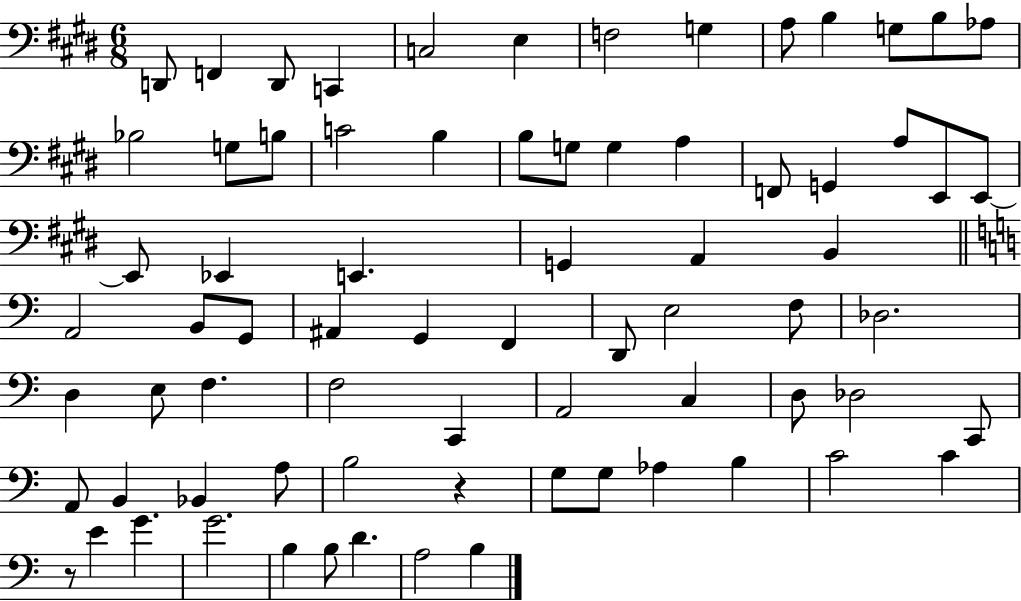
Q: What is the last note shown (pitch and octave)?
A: B3